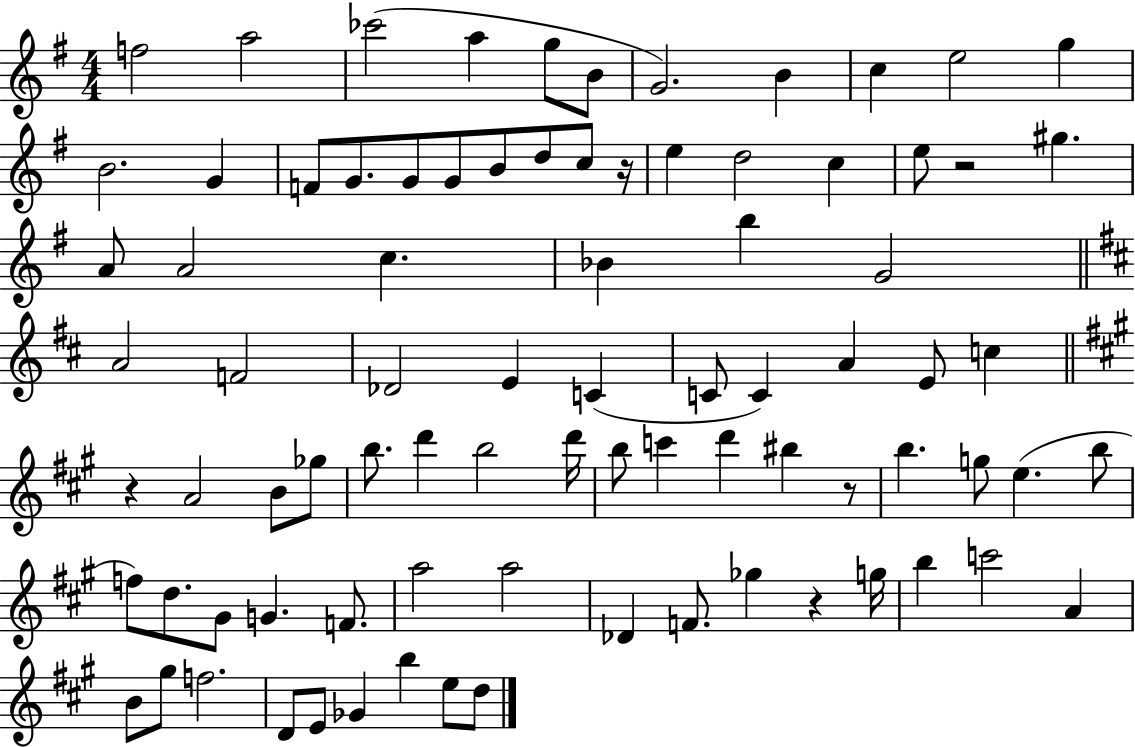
{
  \clef treble
  \numericTimeSignature
  \time 4/4
  \key g \major
  f''2 a''2 | ces'''2( a''4 g''8 b'8 | g'2.) b'4 | c''4 e''2 g''4 | \break b'2. g'4 | f'8 g'8. g'8 g'8 b'8 d''8 c''8 r16 | e''4 d''2 c''4 | e''8 r2 gis''4. | \break a'8 a'2 c''4. | bes'4 b''4 g'2 | \bar "||" \break \key b \minor a'2 f'2 | des'2 e'4 c'4( | c'8 c'4) a'4 e'8 c''4 | \bar "||" \break \key a \major r4 a'2 b'8 ges''8 | b''8. d'''4 b''2 d'''16 | b''8 c'''4 d'''4 bis''4 r8 | b''4. g''8 e''4.( b''8 | \break f''8) d''8. gis'8 g'4. f'8. | a''2 a''2 | des'4 f'8. ges''4 r4 g''16 | b''4 c'''2 a'4 | \break b'8 gis''8 f''2. | d'8 e'8 ges'4 b''4 e''8 d''8 | \bar "|."
}